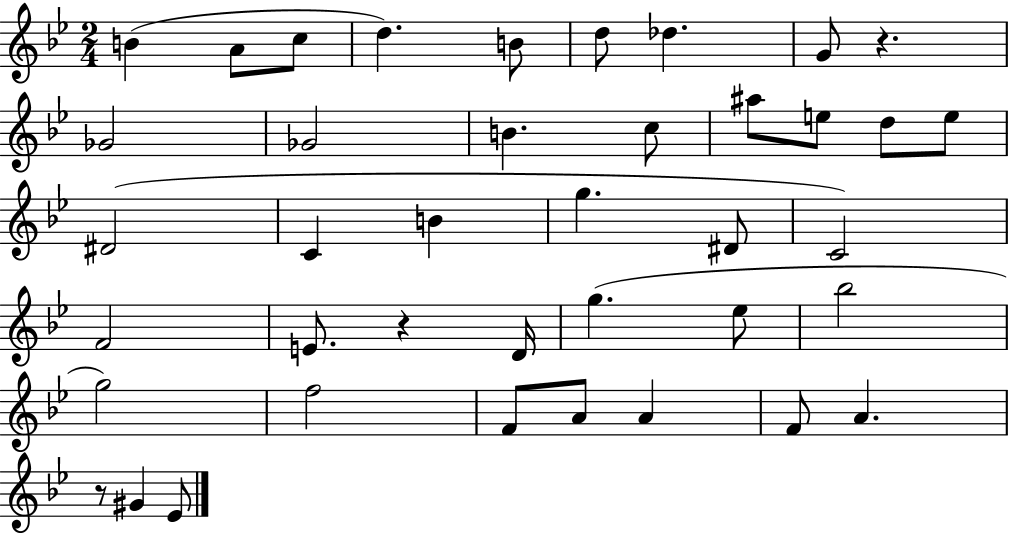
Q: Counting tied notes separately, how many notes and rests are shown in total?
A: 40